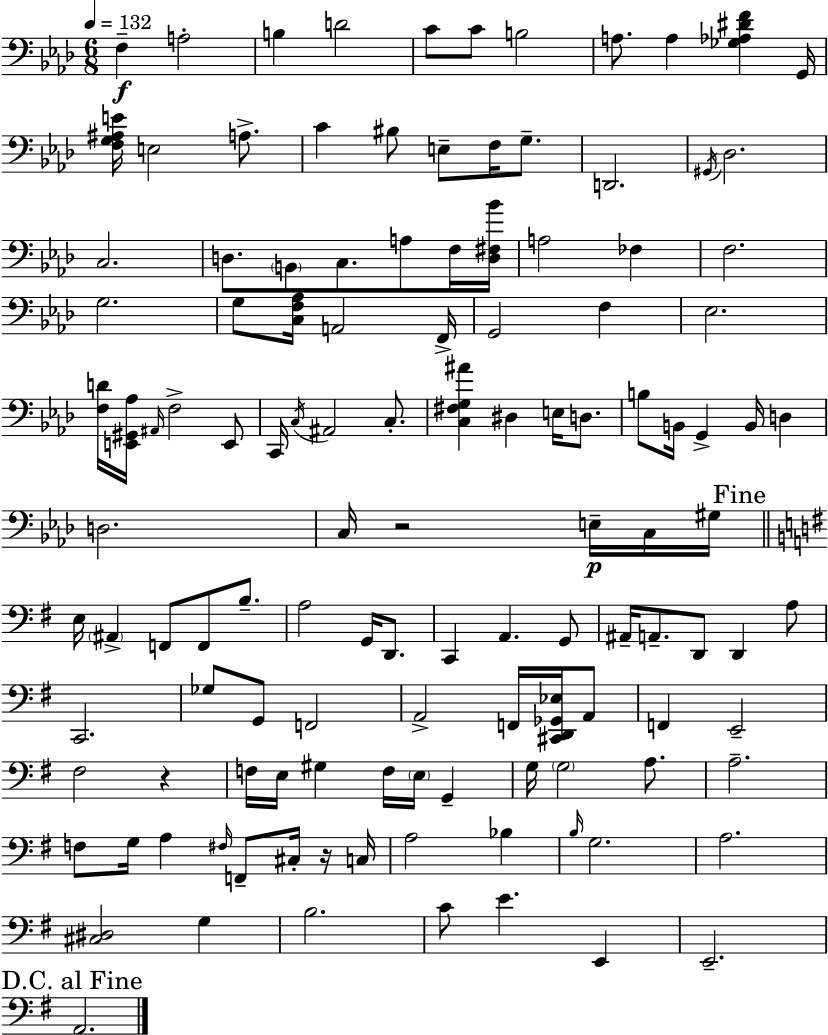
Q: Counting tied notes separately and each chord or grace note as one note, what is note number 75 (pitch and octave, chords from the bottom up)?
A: A#2